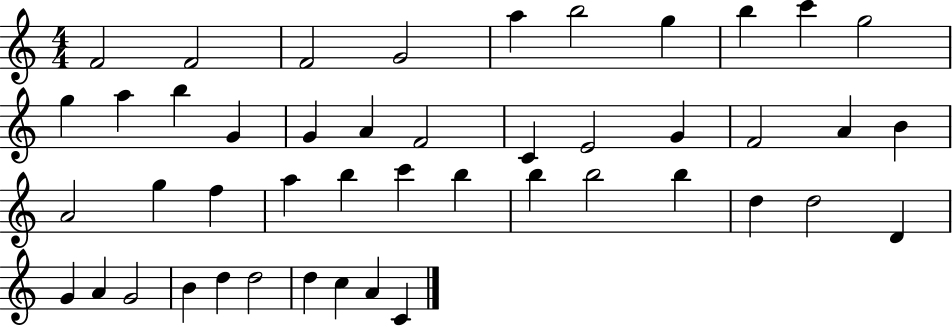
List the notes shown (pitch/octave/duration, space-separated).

F4/h F4/h F4/h G4/h A5/q B5/h G5/q B5/q C6/q G5/h G5/q A5/q B5/q G4/q G4/q A4/q F4/h C4/q E4/h G4/q F4/h A4/q B4/q A4/h G5/q F5/q A5/q B5/q C6/q B5/q B5/q B5/h B5/q D5/q D5/h D4/q G4/q A4/q G4/h B4/q D5/q D5/h D5/q C5/q A4/q C4/q